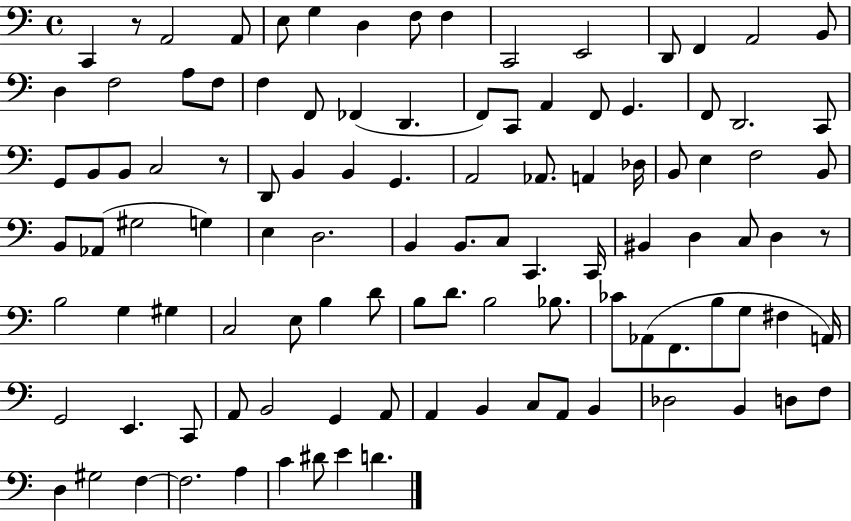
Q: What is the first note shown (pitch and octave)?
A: C2